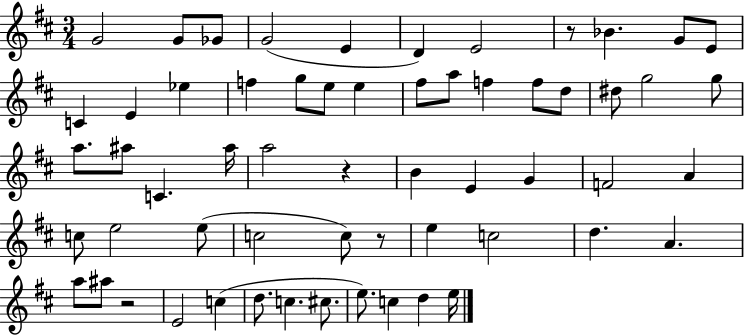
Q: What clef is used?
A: treble